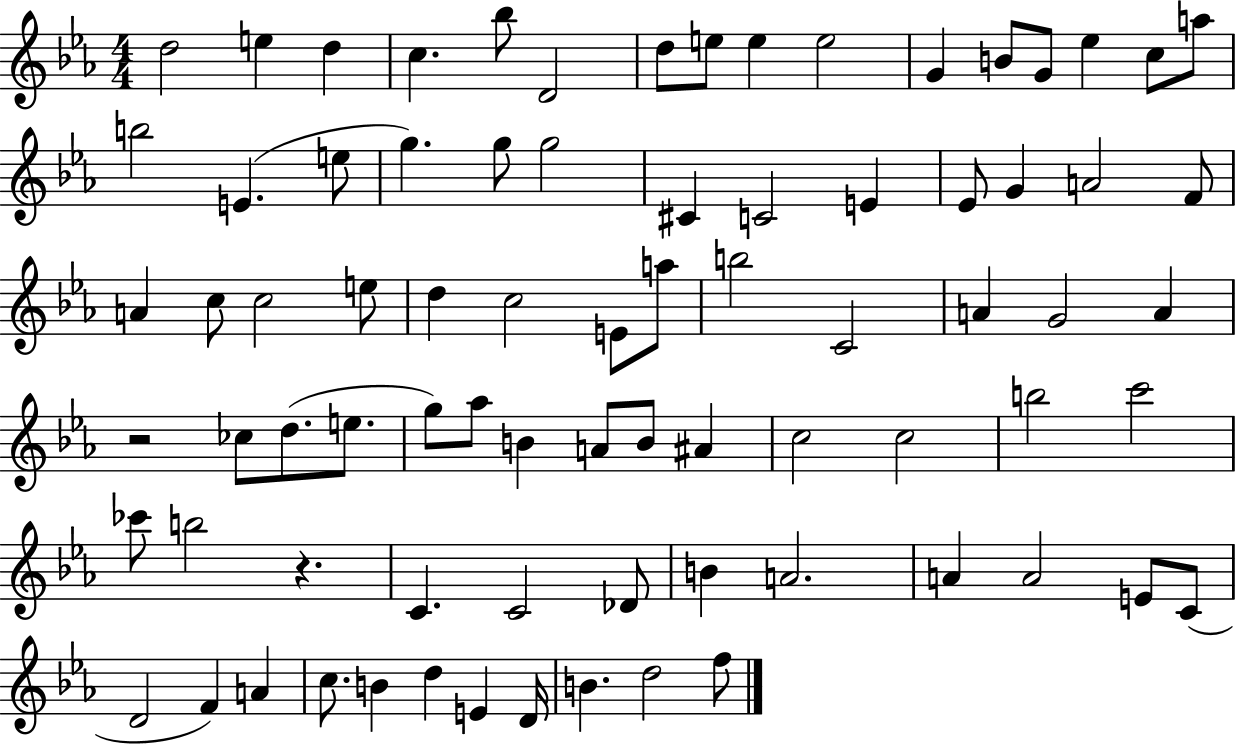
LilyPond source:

{
  \clef treble
  \numericTimeSignature
  \time 4/4
  \key ees \major
  d''2 e''4 d''4 | c''4. bes''8 d'2 | d''8 e''8 e''4 e''2 | g'4 b'8 g'8 ees''4 c''8 a''8 | \break b''2 e'4.( e''8 | g''4.) g''8 g''2 | cis'4 c'2 e'4 | ees'8 g'4 a'2 f'8 | \break a'4 c''8 c''2 e''8 | d''4 c''2 e'8 a''8 | b''2 c'2 | a'4 g'2 a'4 | \break r2 ces''8 d''8.( e''8. | g''8) aes''8 b'4 a'8 b'8 ais'4 | c''2 c''2 | b''2 c'''2 | \break ces'''8 b''2 r4. | c'4. c'2 des'8 | b'4 a'2. | a'4 a'2 e'8 c'8( | \break d'2 f'4) a'4 | c''8. b'4 d''4 e'4 d'16 | b'4. d''2 f''8 | \bar "|."
}